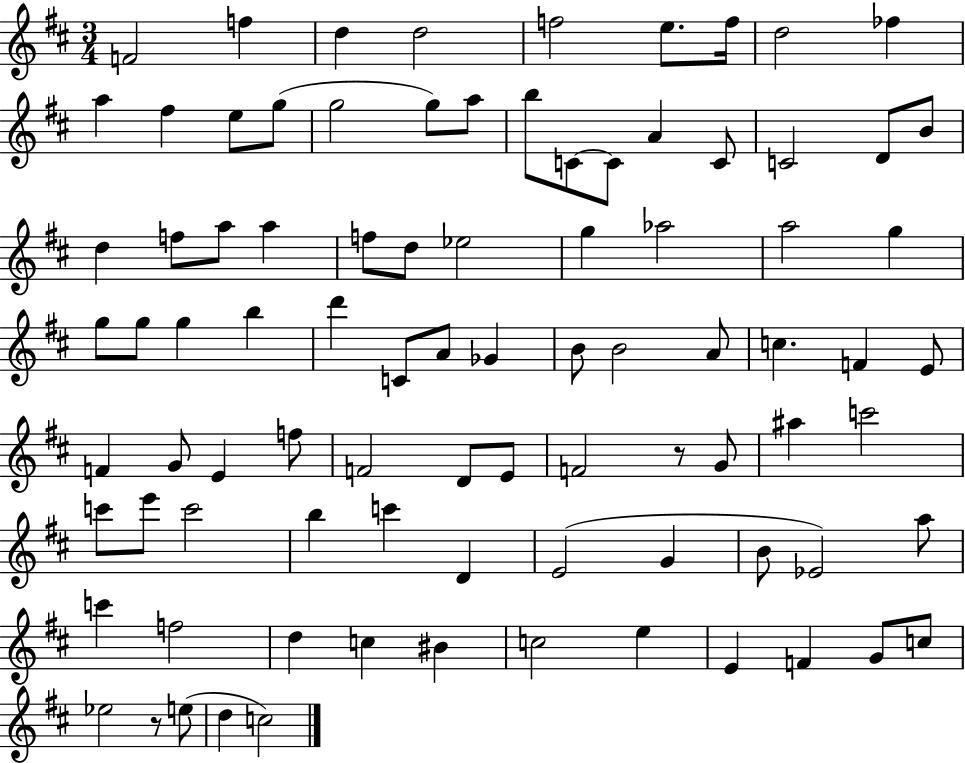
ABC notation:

X:1
T:
M:3/4
L:1/8
K:D
=F4 =f2 | d2 d4 | =f4 e3/2 =f/2 | d4 _f2 |
a2 f2 e (g | g4 g) a | b =C- =C A2 =C | =C4 D B |
d2 =f a a2 | =f d _e4 | g2 _a4 | a4 g2 |
g g g2 b2 | d'2 =C A _G2 | B B4 A | =c3 =F2 E |
=F2 G E2 =f | =F4 D E | =F4 z G | ^a2 =c'4 |
=c' e' =c'4 | b2 =c'2 D2 | (E4 G2 | B _E4) a |
=c'2 =f4 | d2 =c2 ^B2 | =c4 e2 | E2 =F2 G =c |
_e4 z (=e | d2 =c4) |]